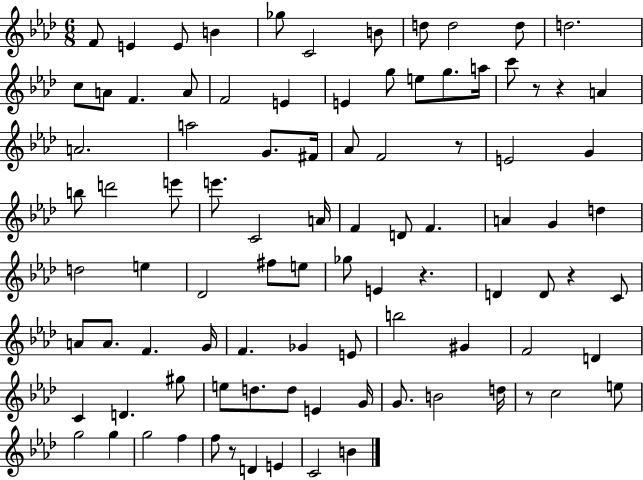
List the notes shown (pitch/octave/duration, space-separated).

F4/e E4/q E4/e B4/q Gb5/e C4/h B4/e D5/e D5/h D5/e D5/h. C5/e A4/e F4/q. A4/e F4/h E4/q E4/q G5/e E5/e G5/e. A5/s C6/e R/e R/q A4/q A4/h. A5/h G4/e. F#4/s Ab4/e F4/h R/e E4/h G4/q B5/e D6/h E6/e E6/e. C4/h A4/s F4/q D4/e F4/q. A4/q G4/q D5/q D5/h E5/q Db4/h F#5/e E5/e Gb5/e E4/q R/q. D4/q D4/e R/q C4/e A4/e A4/e. F4/q. G4/s F4/q. Gb4/q E4/e B5/h G#4/q F4/h D4/q C4/q D4/q. G#5/e E5/e D5/e. D5/e E4/q G4/s G4/e. B4/h D5/s R/e C5/h E5/e G5/h G5/q G5/h F5/q F5/e R/e D4/q E4/q C4/h B4/q